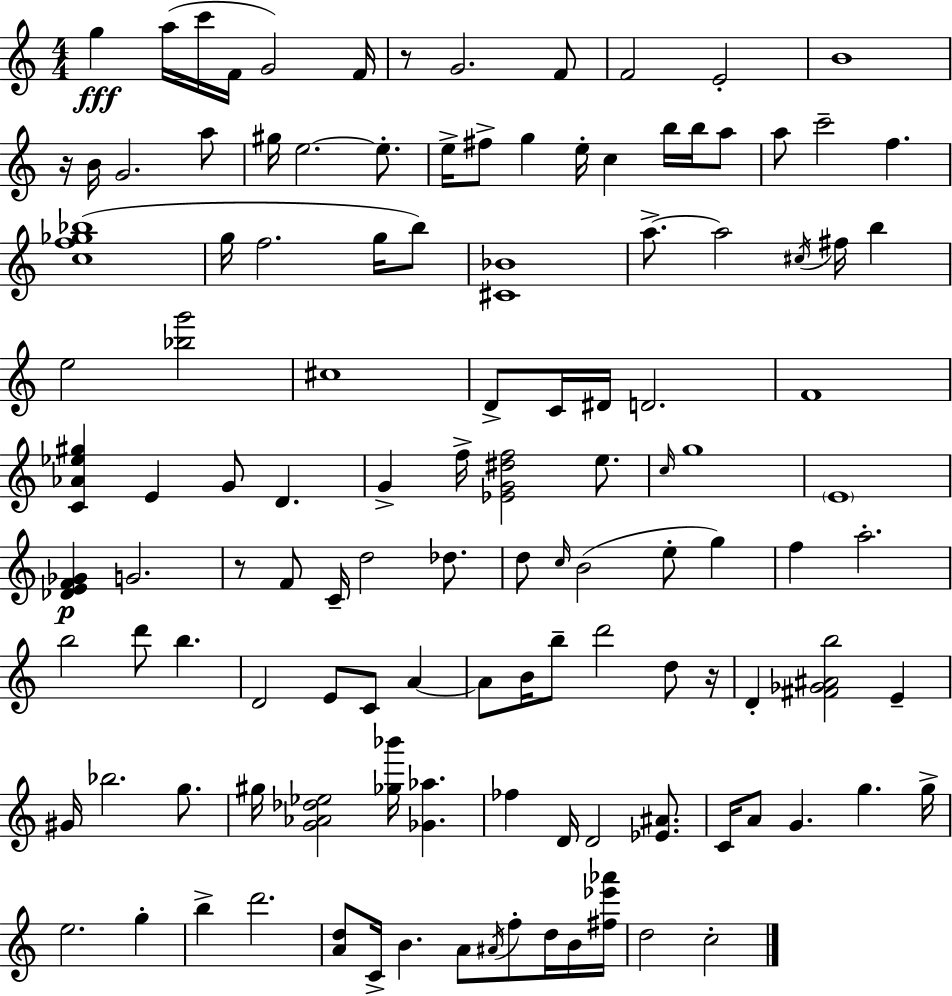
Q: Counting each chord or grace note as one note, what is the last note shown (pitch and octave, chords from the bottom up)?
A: C5